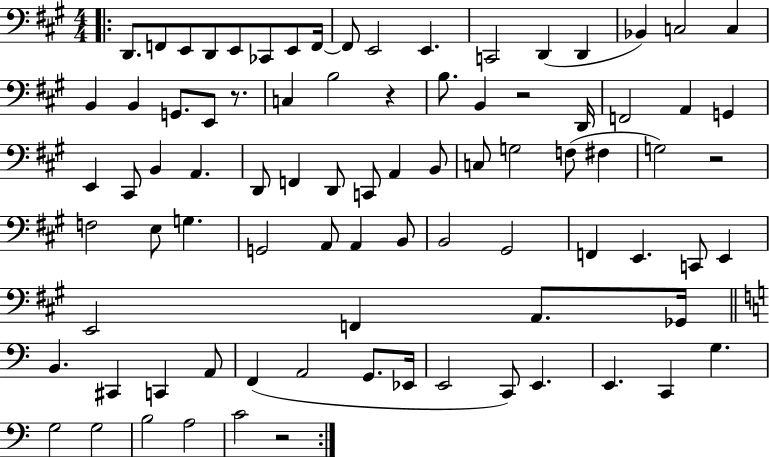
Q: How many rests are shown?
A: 5